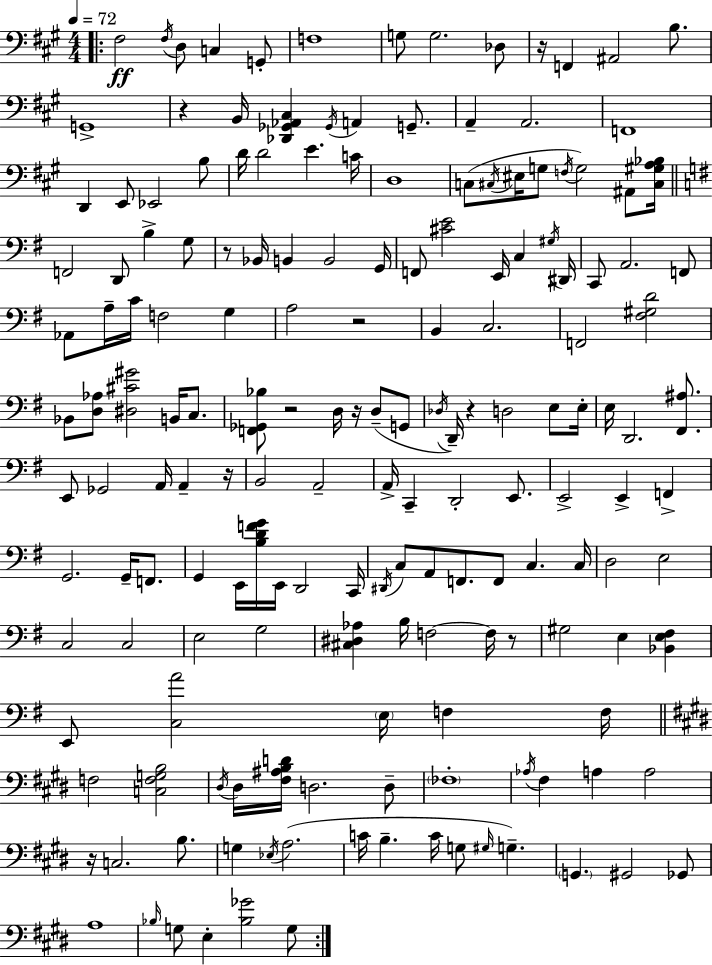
F#3/h {F#3/s} D3/e C3/q G2/e F3/w G3/e G3/h. Db3/e R/s F2/q A#2/h B3/e. G2/w R/q B2/s [Db2,Gb2,Ab2,C#3]/q {Gb2/s} A2/q G2/e. A2/q A2/h. F2/w D2/q E2/e Eb2/h B3/e D4/s D4/h E4/q. C4/s D3/w C3/e {C#3/s} E#3/s G3/e {F3/s} G3/h A#2/e [C#3,G#3,A3,Bb3]/s F2/h D2/e B3/q G3/e R/e Bb2/s B2/q B2/h G2/s F2/e [C#4,E4]/h E2/s C3/q {G#3/s} D#2/s C2/e A2/h. F2/e Ab2/e A3/s C4/s F3/h G3/q A3/h R/h B2/q C3/h. F2/h [F#3,G#3,D4]/h Bb2/e [D3,Ab3]/e [D#3,C#4,G#4]/h B2/s C3/e. [F2,Gb2,Bb3]/e R/h D3/s R/s D3/e G2/e {Db3/s} D2/s R/q D3/h E3/e E3/s E3/s D2/h. [F#2,A#3]/e. E2/e Gb2/h A2/s A2/q R/s B2/h A2/h A2/s C2/q D2/h E2/e. E2/h E2/q F2/q G2/h. G2/s F2/e. G2/q E2/s [B3,D4,F4,G4]/s E2/s D2/h C2/s {D#2/s} C3/e A2/e F2/e. F2/e C3/q. C3/s D3/h E3/h C3/h C3/h E3/h G3/h [C#3,D#3,Ab3]/q B3/s F3/h F3/s R/e G#3/h E3/q [Bb2,E3,F#3]/q E2/e [C3,A4]/h E3/s F3/q F3/s F3/h [C3,F3,G3,B3]/h {D#3/s} D#3/s [F#3,A#3,B3,D4]/s D3/h. D3/e Fb3/w {Ab3/s} F#3/q A3/q A3/h R/s C3/h. B3/e. G3/q {Eb3/s} A3/h. C4/s B3/q. C4/s G3/e {G#3/s} G3/q. G2/q. G#2/h Gb2/e A3/w {Bb3/s} G3/e E3/q [Bb3,Gb4]/h G3/e